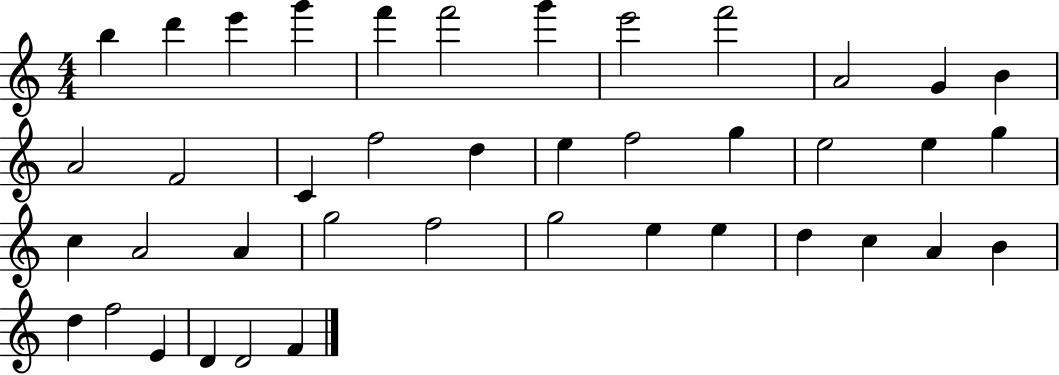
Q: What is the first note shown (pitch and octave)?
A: B5